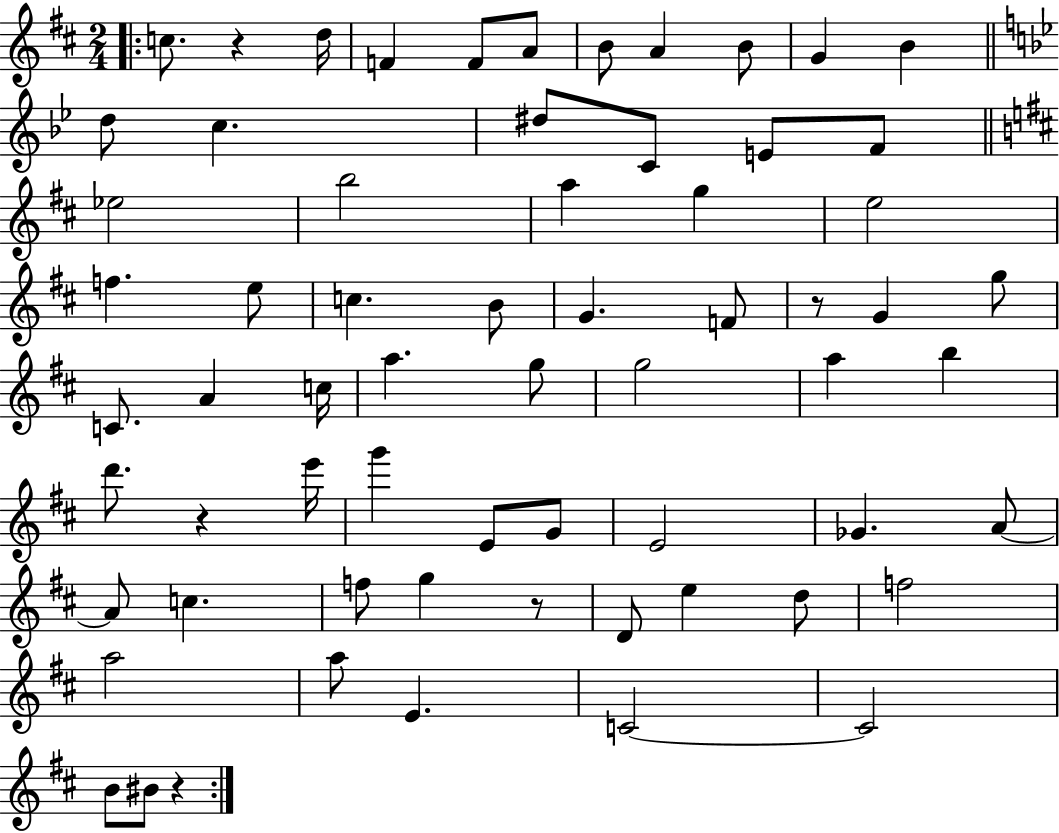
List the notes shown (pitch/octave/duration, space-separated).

C5/e. R/q D5/s F4/q F4/e A4/e B4/e A4/q B4/e G4/q B4/q D5/e C5/q. D#5/e C4/e E4/e F4/e Eb5/h B5/h A5/q G5/q E5/h F5/q. E5/e C5/q. B4/e G4/q. F4/e R/e G4/q G5/e C4/e. A4/q C5/s A5/q. G5/e G5/h A5/q B5/q D6/e. R/q E6/s G6/q E4/e G4/e E4/h Gb4/q. A4/e A4/e C5/q. F5/e G5/q R/e D4/e E5/q D5/e F5/h A5/h A5/e E4/q. C4/h C4/h B4/e B#4/e R/q